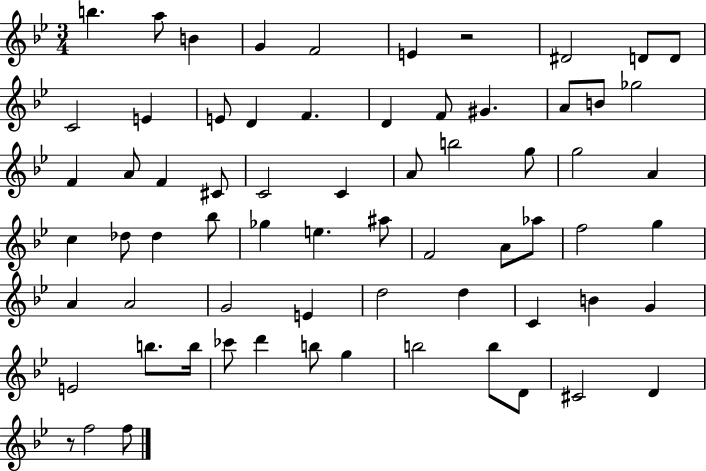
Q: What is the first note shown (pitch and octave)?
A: B5